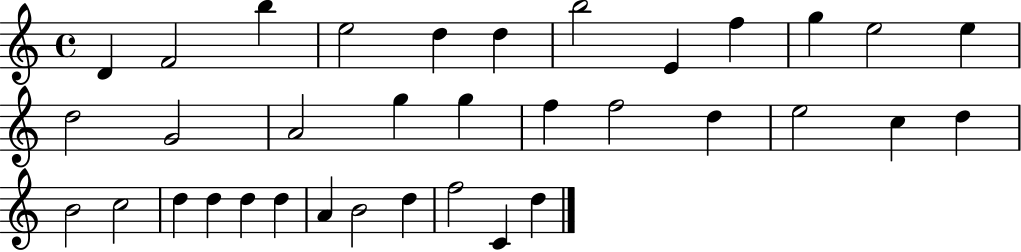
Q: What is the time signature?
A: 4/4